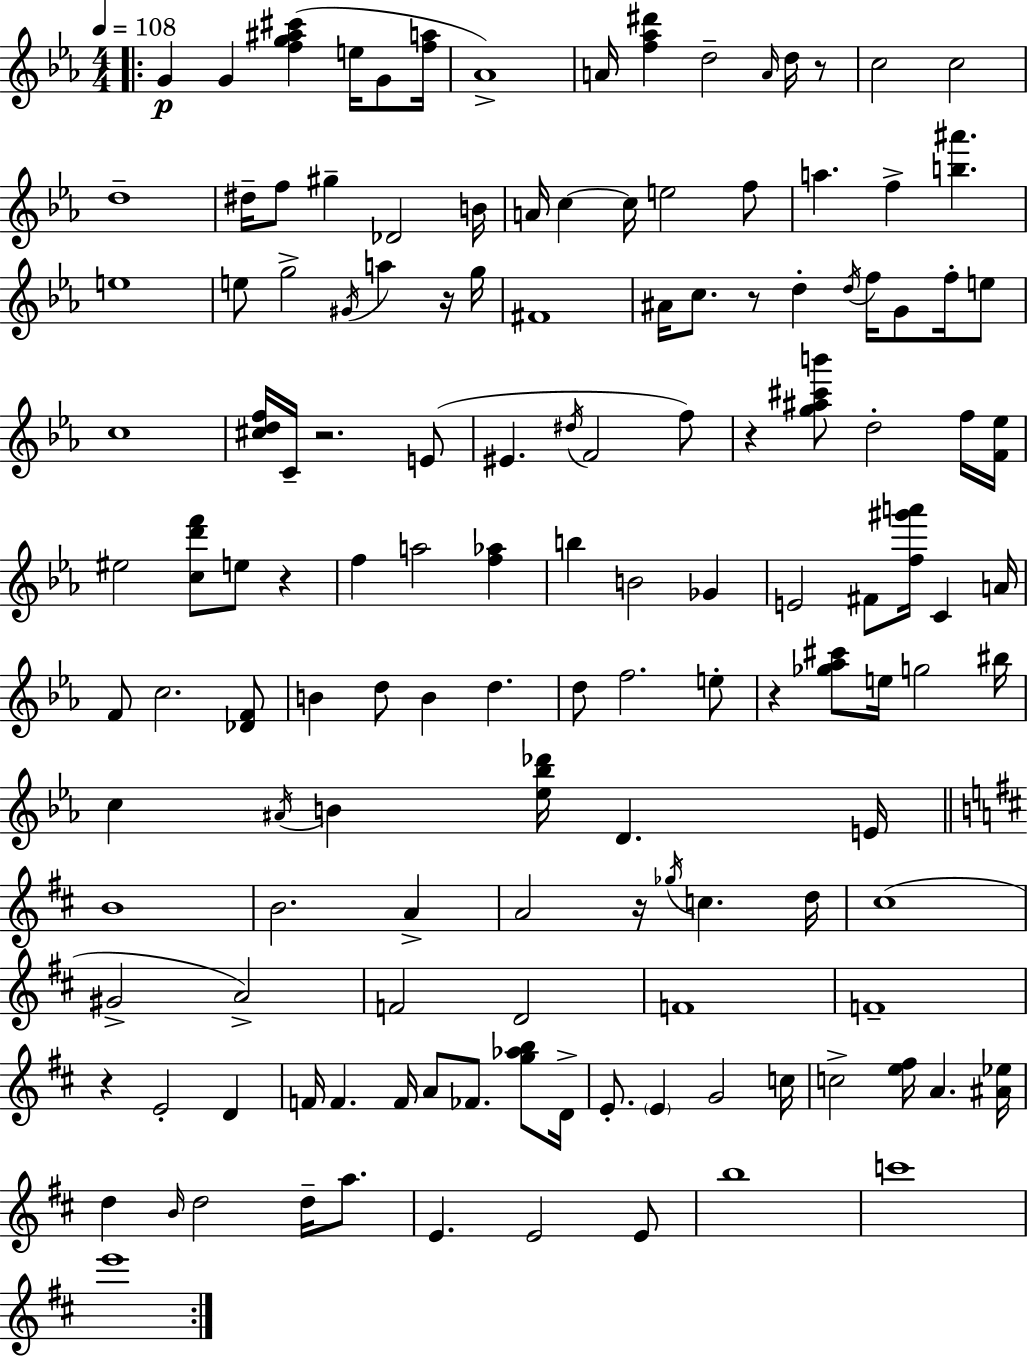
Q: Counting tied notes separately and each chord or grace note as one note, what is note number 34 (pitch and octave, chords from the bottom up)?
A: G5